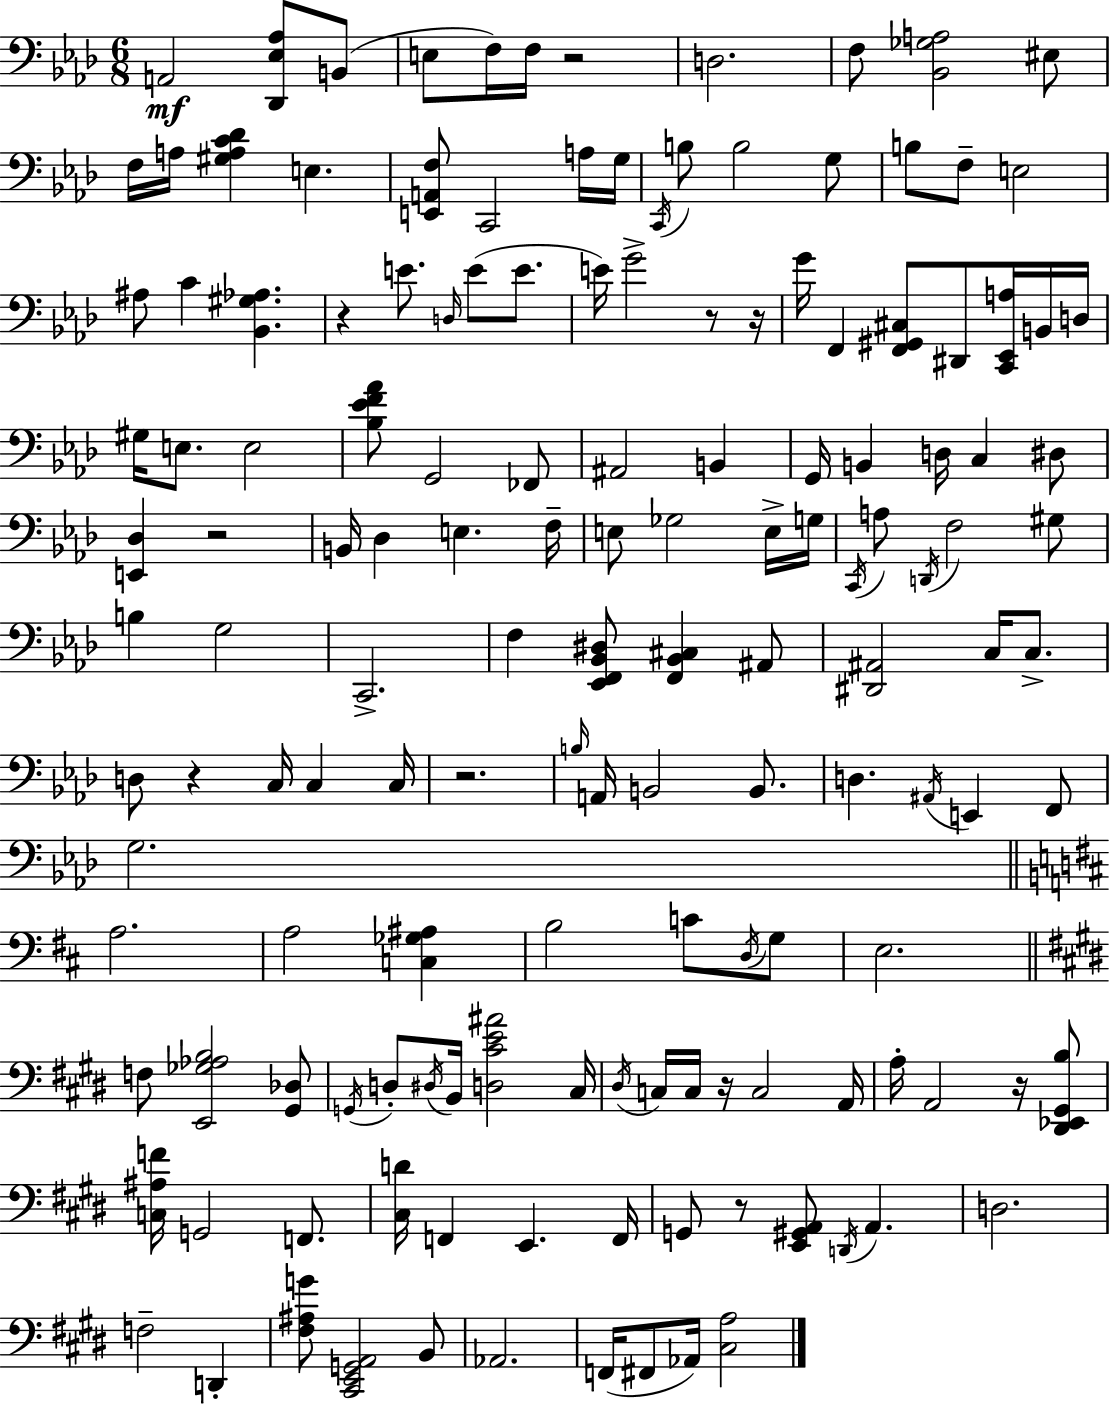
A2/h [Db2,Eb3,Ab3]/e B2/e E3/e F3/s F3/s R/h D3/h. F3/e [Bb2,Gb3,A3]/h E#3/e F3/s A3/s [G#3,A3,C4,Db4]/q E3/q. [E2,A2,F3]/e C2/h A3/s G3/s {C2/s} B3/e B3/h G3/e B3/e F3/e E3/h A#3/e C4/q [Bb2,G#3,Ab3]/q. R/q E4/e. {D3/s} E4/e E4/e. E4/s G4/h R/e R/s G4/s F2/q [F2,G#2,C#3]/e D#2/e [C2,Eb2,A3]/s B2/s D3/s G#3/s E3/e. E3/h [Bb3,Eb4,F4,Ab4]/e G2/h Fb2/e A#2/h B2/q G2/s B2/q D3/s C3/q D#3/e [E2,Db3]/q R/h B2/s Db3/q E3/q. F3/s E3/e Gb3/h E3/s G3/s {C2/s} A3/e {D2/s} F3/h G#3/e B3/q G3/h C2/h. F3/q [Eb2,F2,Bb2,D#3]/e [F2,Bb2,C#3]/q A#2/e [D#2,A#2]/h C3/s C3/e. D3/e R/q C3/s C3/q C3/s R/h. {B3/s} A2/s B2/h B2/e. D3/q. {A#2/s} E2/q F2/e G3/h. A3/h. A3/h [C3,Gb3,A#3]/q B3/h C4/e {D3/s} G3/e E3/h. F3/e [E2,Gb3,Ab3,B3]/h [G#2,Db3]/e {G2/s} D3/e {D#3/s} B2/s [D3,C#4,E4,A#4]/h C#3/s {D#3/s} C3/s C3/s R/s C3/h A2/s A3/s A2/h R/s [D#2,Eb2,G#2,B3]/e [C3,A#3,F4]/s G2/h F2/e. [C#3,D4]/s F2/q E2/q. F2/s G2/e R/e [E2,G#2,A2]/e {D2/s} A2/q. D3/h. F3/h D2/q [F#3,A#3,G4]/e [C#2,E2,G2,A2]/h B2/e Ab2/h. F2/s F#2/e Ab2/s [C#3,A3]/h